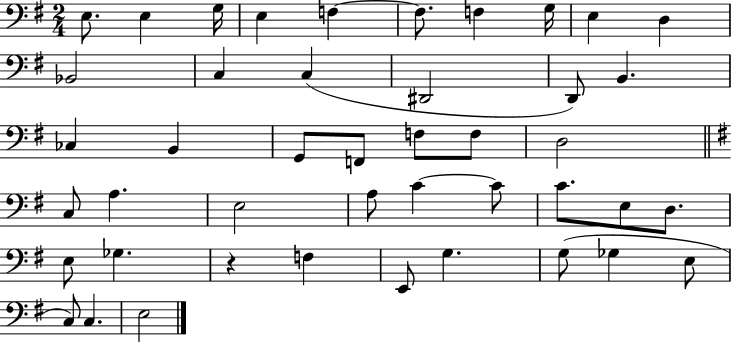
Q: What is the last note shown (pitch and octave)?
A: E3